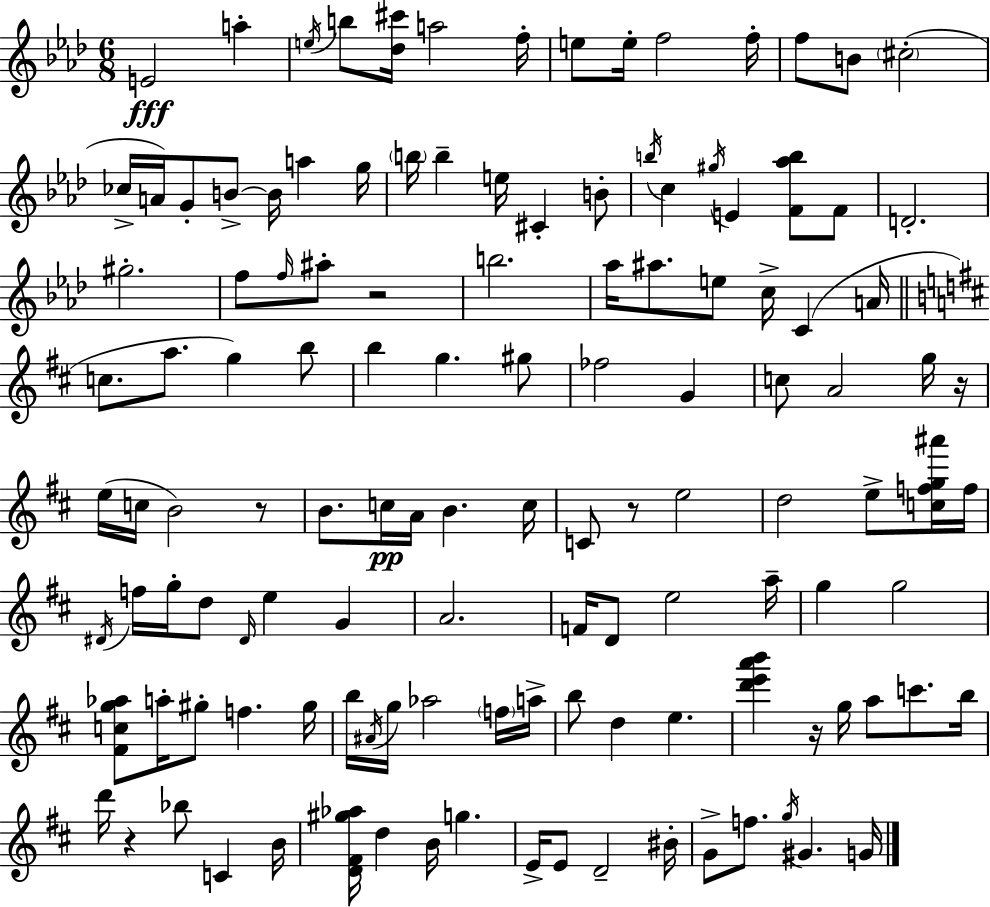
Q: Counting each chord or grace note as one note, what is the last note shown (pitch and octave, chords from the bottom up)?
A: G4